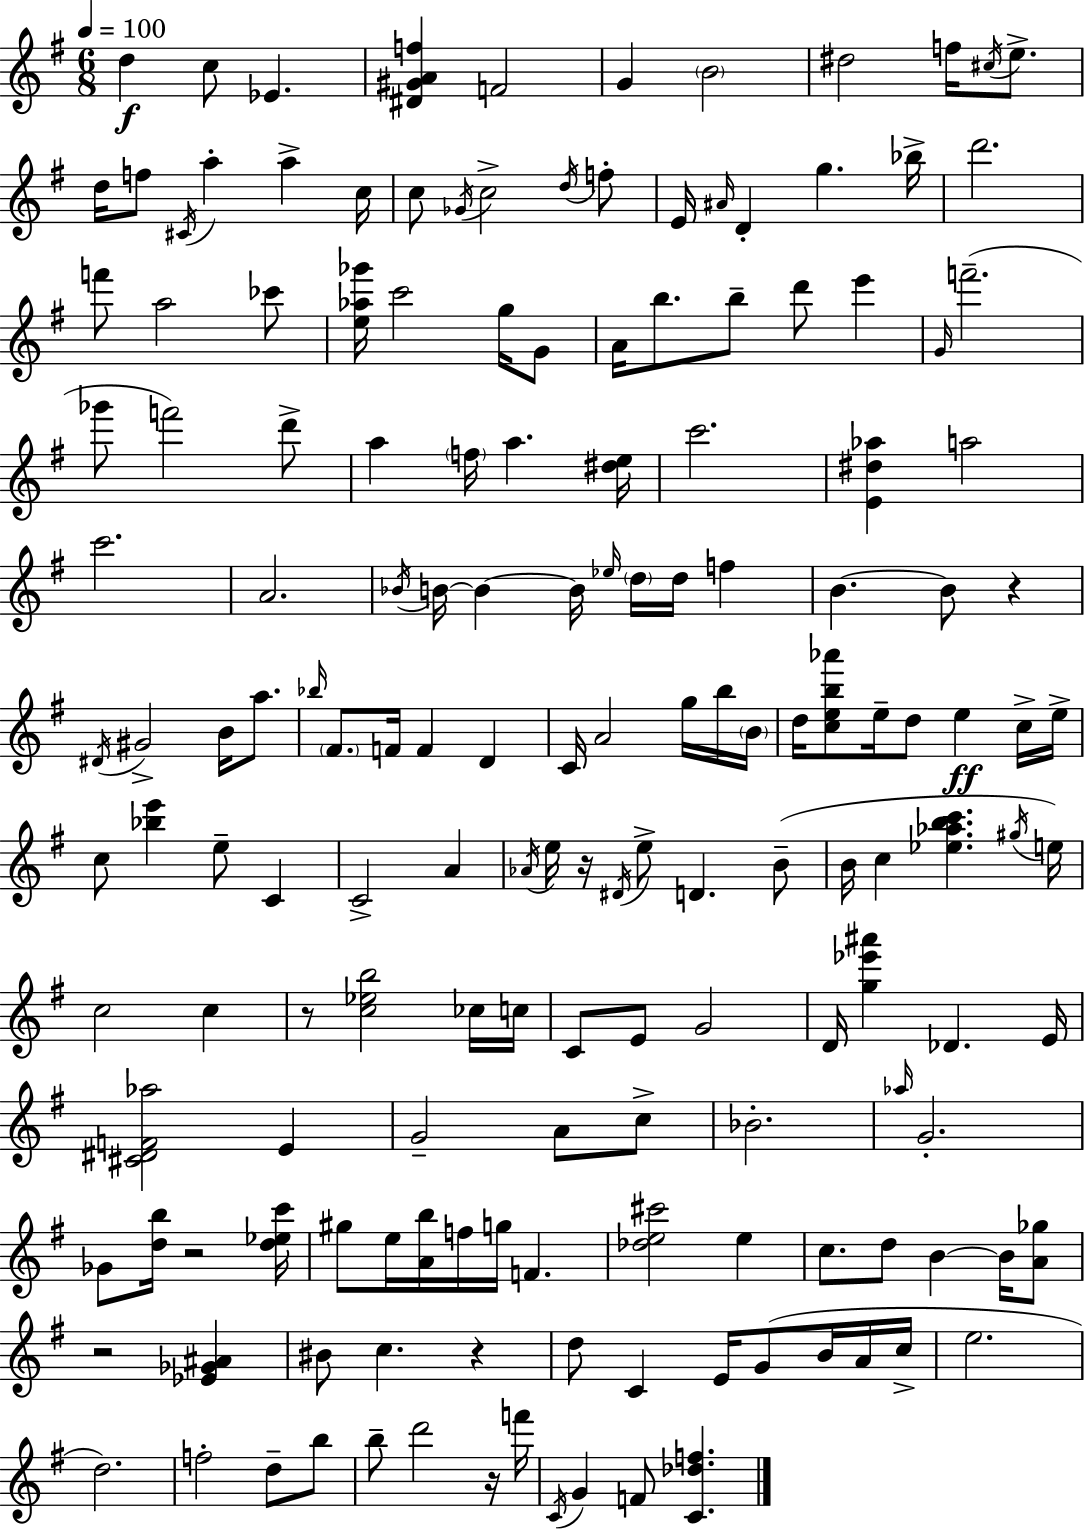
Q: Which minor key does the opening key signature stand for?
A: E minor